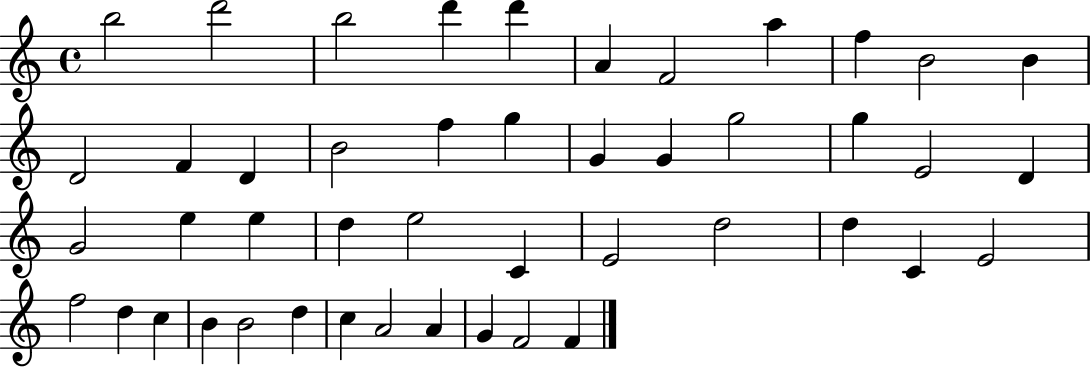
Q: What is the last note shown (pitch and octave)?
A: F4